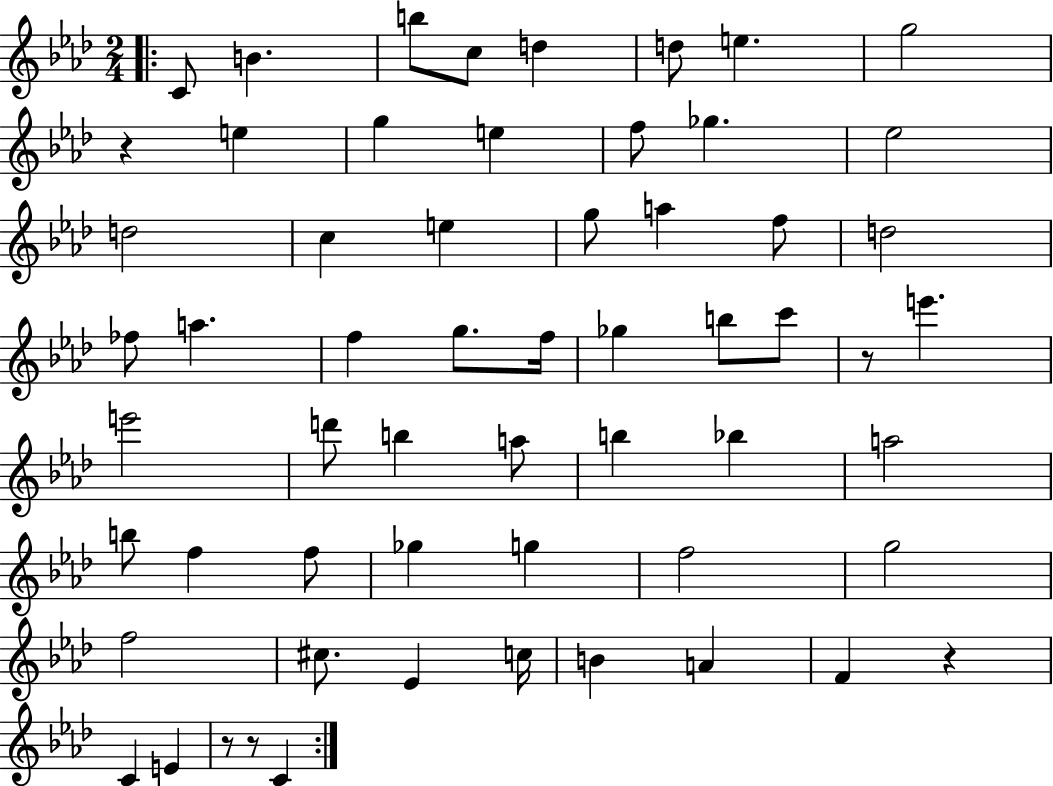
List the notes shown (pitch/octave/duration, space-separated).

C4/e B4/q. B5/e C5/e D5/q D5/e E5/q. G5/h R/q E5/q G5/q E5/q F5/e Gb5/q. Eb5/h D5/h C5/q E5/q G5/e A5/q F5/e D5/h Fb5/e A5/q. F5/q G5/e. F5/s Gb5/q B5/e C6/e R/e E6/q. E6/h D6/e B5/q A5/e B5/q Bb5/q A5/h B5/e F5/q F5/e Gb5/q G5/q F5/h G5/h F5/h C#5/e. Eb4/q C5/s B4/q A4/q F4/q R/q C4/q E4/q R/e R/e C4/q